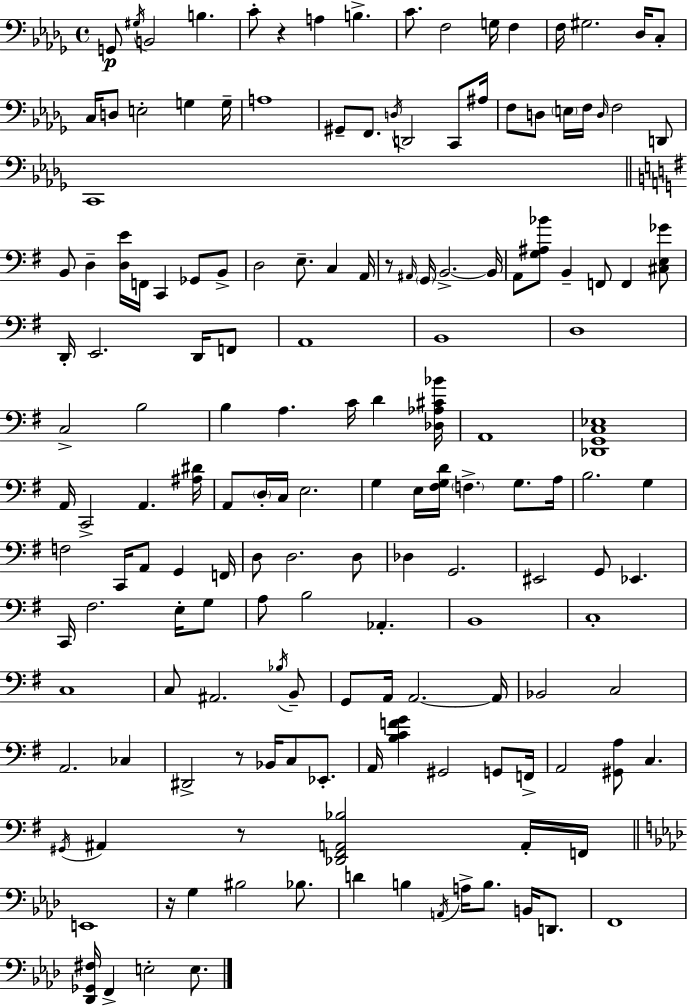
G2/e {G#3/s} B2/h B3/q. C4/e R/q A3/q B3/q. C4/e. F3/h G3/s F3/q F3/s G#3/h. Db3/s C3/e C3/s D3/e E3/h G3/q G3/s A3/w G#2/e F2/e. {D3/s} D2/h C2/e A#3/s F3/e D3/e E3/s F3/s {D3/s} F3/h D2/e C2/w B2/e D3/q [D3,E4]/s F2/s C2/q Gb2/e B2/e D3/h E3/e. C3/q A2/s R/e {A#2/s} G2/s B2/h. B2/s A2/e [G3,A#3,Bb4]/e B2/q F2/e F2/q [C#3,E3,Gb4]/e D2/s E2/h. D2/s F2/e A2/w B2/w D3/w C3/h B3/h B3/q A3/q. C4/s D4/q [Db3,Ab3,C#4,Bb4]/s A2/w [Db2,G2,C3,Eb3]/w A2/s C2/h A2/q. [A#3,D#4]/s A2/e D3/s C3/s E3/h. G3/q E3/s [F#3,G3,D4]/s F3/q. G3/e. A3/s B3/h. G3/q F3/h C2/s A2/e G2/q F2/s D3/e D3/h. D3/e Db3/q G2/h. E#2/h G2/e Eb2/q. C2/s F#3/h. E3/s G3/e A3/e B3/h Ab2/q. B2/w C3/w C3/w C3/e A#2/h. {Bb3/s} B2/e G2/e A2/s A2/h. A2/s Bb2/h C3/h A2/h. Cb3/q D#2/h R/e Bb2/s C3/e Eb2/e. A2/s [B3,C4,F4,G4]/q G#2/h G2/e F2/s A2/h [G#2,A3]/e C3/q. {G#2/s} A#2/q R/e [Db2,F#2,A2,Bb3]/h A2/s F2/s E2/w R/s G3/q B#3/h Bb3/e. D4/q B3/q {A2/s} A3/s B3/e. B2/s D2/e. F2/w [Db2,Gb2,F#3]/s F2/q E3/h E3/e.